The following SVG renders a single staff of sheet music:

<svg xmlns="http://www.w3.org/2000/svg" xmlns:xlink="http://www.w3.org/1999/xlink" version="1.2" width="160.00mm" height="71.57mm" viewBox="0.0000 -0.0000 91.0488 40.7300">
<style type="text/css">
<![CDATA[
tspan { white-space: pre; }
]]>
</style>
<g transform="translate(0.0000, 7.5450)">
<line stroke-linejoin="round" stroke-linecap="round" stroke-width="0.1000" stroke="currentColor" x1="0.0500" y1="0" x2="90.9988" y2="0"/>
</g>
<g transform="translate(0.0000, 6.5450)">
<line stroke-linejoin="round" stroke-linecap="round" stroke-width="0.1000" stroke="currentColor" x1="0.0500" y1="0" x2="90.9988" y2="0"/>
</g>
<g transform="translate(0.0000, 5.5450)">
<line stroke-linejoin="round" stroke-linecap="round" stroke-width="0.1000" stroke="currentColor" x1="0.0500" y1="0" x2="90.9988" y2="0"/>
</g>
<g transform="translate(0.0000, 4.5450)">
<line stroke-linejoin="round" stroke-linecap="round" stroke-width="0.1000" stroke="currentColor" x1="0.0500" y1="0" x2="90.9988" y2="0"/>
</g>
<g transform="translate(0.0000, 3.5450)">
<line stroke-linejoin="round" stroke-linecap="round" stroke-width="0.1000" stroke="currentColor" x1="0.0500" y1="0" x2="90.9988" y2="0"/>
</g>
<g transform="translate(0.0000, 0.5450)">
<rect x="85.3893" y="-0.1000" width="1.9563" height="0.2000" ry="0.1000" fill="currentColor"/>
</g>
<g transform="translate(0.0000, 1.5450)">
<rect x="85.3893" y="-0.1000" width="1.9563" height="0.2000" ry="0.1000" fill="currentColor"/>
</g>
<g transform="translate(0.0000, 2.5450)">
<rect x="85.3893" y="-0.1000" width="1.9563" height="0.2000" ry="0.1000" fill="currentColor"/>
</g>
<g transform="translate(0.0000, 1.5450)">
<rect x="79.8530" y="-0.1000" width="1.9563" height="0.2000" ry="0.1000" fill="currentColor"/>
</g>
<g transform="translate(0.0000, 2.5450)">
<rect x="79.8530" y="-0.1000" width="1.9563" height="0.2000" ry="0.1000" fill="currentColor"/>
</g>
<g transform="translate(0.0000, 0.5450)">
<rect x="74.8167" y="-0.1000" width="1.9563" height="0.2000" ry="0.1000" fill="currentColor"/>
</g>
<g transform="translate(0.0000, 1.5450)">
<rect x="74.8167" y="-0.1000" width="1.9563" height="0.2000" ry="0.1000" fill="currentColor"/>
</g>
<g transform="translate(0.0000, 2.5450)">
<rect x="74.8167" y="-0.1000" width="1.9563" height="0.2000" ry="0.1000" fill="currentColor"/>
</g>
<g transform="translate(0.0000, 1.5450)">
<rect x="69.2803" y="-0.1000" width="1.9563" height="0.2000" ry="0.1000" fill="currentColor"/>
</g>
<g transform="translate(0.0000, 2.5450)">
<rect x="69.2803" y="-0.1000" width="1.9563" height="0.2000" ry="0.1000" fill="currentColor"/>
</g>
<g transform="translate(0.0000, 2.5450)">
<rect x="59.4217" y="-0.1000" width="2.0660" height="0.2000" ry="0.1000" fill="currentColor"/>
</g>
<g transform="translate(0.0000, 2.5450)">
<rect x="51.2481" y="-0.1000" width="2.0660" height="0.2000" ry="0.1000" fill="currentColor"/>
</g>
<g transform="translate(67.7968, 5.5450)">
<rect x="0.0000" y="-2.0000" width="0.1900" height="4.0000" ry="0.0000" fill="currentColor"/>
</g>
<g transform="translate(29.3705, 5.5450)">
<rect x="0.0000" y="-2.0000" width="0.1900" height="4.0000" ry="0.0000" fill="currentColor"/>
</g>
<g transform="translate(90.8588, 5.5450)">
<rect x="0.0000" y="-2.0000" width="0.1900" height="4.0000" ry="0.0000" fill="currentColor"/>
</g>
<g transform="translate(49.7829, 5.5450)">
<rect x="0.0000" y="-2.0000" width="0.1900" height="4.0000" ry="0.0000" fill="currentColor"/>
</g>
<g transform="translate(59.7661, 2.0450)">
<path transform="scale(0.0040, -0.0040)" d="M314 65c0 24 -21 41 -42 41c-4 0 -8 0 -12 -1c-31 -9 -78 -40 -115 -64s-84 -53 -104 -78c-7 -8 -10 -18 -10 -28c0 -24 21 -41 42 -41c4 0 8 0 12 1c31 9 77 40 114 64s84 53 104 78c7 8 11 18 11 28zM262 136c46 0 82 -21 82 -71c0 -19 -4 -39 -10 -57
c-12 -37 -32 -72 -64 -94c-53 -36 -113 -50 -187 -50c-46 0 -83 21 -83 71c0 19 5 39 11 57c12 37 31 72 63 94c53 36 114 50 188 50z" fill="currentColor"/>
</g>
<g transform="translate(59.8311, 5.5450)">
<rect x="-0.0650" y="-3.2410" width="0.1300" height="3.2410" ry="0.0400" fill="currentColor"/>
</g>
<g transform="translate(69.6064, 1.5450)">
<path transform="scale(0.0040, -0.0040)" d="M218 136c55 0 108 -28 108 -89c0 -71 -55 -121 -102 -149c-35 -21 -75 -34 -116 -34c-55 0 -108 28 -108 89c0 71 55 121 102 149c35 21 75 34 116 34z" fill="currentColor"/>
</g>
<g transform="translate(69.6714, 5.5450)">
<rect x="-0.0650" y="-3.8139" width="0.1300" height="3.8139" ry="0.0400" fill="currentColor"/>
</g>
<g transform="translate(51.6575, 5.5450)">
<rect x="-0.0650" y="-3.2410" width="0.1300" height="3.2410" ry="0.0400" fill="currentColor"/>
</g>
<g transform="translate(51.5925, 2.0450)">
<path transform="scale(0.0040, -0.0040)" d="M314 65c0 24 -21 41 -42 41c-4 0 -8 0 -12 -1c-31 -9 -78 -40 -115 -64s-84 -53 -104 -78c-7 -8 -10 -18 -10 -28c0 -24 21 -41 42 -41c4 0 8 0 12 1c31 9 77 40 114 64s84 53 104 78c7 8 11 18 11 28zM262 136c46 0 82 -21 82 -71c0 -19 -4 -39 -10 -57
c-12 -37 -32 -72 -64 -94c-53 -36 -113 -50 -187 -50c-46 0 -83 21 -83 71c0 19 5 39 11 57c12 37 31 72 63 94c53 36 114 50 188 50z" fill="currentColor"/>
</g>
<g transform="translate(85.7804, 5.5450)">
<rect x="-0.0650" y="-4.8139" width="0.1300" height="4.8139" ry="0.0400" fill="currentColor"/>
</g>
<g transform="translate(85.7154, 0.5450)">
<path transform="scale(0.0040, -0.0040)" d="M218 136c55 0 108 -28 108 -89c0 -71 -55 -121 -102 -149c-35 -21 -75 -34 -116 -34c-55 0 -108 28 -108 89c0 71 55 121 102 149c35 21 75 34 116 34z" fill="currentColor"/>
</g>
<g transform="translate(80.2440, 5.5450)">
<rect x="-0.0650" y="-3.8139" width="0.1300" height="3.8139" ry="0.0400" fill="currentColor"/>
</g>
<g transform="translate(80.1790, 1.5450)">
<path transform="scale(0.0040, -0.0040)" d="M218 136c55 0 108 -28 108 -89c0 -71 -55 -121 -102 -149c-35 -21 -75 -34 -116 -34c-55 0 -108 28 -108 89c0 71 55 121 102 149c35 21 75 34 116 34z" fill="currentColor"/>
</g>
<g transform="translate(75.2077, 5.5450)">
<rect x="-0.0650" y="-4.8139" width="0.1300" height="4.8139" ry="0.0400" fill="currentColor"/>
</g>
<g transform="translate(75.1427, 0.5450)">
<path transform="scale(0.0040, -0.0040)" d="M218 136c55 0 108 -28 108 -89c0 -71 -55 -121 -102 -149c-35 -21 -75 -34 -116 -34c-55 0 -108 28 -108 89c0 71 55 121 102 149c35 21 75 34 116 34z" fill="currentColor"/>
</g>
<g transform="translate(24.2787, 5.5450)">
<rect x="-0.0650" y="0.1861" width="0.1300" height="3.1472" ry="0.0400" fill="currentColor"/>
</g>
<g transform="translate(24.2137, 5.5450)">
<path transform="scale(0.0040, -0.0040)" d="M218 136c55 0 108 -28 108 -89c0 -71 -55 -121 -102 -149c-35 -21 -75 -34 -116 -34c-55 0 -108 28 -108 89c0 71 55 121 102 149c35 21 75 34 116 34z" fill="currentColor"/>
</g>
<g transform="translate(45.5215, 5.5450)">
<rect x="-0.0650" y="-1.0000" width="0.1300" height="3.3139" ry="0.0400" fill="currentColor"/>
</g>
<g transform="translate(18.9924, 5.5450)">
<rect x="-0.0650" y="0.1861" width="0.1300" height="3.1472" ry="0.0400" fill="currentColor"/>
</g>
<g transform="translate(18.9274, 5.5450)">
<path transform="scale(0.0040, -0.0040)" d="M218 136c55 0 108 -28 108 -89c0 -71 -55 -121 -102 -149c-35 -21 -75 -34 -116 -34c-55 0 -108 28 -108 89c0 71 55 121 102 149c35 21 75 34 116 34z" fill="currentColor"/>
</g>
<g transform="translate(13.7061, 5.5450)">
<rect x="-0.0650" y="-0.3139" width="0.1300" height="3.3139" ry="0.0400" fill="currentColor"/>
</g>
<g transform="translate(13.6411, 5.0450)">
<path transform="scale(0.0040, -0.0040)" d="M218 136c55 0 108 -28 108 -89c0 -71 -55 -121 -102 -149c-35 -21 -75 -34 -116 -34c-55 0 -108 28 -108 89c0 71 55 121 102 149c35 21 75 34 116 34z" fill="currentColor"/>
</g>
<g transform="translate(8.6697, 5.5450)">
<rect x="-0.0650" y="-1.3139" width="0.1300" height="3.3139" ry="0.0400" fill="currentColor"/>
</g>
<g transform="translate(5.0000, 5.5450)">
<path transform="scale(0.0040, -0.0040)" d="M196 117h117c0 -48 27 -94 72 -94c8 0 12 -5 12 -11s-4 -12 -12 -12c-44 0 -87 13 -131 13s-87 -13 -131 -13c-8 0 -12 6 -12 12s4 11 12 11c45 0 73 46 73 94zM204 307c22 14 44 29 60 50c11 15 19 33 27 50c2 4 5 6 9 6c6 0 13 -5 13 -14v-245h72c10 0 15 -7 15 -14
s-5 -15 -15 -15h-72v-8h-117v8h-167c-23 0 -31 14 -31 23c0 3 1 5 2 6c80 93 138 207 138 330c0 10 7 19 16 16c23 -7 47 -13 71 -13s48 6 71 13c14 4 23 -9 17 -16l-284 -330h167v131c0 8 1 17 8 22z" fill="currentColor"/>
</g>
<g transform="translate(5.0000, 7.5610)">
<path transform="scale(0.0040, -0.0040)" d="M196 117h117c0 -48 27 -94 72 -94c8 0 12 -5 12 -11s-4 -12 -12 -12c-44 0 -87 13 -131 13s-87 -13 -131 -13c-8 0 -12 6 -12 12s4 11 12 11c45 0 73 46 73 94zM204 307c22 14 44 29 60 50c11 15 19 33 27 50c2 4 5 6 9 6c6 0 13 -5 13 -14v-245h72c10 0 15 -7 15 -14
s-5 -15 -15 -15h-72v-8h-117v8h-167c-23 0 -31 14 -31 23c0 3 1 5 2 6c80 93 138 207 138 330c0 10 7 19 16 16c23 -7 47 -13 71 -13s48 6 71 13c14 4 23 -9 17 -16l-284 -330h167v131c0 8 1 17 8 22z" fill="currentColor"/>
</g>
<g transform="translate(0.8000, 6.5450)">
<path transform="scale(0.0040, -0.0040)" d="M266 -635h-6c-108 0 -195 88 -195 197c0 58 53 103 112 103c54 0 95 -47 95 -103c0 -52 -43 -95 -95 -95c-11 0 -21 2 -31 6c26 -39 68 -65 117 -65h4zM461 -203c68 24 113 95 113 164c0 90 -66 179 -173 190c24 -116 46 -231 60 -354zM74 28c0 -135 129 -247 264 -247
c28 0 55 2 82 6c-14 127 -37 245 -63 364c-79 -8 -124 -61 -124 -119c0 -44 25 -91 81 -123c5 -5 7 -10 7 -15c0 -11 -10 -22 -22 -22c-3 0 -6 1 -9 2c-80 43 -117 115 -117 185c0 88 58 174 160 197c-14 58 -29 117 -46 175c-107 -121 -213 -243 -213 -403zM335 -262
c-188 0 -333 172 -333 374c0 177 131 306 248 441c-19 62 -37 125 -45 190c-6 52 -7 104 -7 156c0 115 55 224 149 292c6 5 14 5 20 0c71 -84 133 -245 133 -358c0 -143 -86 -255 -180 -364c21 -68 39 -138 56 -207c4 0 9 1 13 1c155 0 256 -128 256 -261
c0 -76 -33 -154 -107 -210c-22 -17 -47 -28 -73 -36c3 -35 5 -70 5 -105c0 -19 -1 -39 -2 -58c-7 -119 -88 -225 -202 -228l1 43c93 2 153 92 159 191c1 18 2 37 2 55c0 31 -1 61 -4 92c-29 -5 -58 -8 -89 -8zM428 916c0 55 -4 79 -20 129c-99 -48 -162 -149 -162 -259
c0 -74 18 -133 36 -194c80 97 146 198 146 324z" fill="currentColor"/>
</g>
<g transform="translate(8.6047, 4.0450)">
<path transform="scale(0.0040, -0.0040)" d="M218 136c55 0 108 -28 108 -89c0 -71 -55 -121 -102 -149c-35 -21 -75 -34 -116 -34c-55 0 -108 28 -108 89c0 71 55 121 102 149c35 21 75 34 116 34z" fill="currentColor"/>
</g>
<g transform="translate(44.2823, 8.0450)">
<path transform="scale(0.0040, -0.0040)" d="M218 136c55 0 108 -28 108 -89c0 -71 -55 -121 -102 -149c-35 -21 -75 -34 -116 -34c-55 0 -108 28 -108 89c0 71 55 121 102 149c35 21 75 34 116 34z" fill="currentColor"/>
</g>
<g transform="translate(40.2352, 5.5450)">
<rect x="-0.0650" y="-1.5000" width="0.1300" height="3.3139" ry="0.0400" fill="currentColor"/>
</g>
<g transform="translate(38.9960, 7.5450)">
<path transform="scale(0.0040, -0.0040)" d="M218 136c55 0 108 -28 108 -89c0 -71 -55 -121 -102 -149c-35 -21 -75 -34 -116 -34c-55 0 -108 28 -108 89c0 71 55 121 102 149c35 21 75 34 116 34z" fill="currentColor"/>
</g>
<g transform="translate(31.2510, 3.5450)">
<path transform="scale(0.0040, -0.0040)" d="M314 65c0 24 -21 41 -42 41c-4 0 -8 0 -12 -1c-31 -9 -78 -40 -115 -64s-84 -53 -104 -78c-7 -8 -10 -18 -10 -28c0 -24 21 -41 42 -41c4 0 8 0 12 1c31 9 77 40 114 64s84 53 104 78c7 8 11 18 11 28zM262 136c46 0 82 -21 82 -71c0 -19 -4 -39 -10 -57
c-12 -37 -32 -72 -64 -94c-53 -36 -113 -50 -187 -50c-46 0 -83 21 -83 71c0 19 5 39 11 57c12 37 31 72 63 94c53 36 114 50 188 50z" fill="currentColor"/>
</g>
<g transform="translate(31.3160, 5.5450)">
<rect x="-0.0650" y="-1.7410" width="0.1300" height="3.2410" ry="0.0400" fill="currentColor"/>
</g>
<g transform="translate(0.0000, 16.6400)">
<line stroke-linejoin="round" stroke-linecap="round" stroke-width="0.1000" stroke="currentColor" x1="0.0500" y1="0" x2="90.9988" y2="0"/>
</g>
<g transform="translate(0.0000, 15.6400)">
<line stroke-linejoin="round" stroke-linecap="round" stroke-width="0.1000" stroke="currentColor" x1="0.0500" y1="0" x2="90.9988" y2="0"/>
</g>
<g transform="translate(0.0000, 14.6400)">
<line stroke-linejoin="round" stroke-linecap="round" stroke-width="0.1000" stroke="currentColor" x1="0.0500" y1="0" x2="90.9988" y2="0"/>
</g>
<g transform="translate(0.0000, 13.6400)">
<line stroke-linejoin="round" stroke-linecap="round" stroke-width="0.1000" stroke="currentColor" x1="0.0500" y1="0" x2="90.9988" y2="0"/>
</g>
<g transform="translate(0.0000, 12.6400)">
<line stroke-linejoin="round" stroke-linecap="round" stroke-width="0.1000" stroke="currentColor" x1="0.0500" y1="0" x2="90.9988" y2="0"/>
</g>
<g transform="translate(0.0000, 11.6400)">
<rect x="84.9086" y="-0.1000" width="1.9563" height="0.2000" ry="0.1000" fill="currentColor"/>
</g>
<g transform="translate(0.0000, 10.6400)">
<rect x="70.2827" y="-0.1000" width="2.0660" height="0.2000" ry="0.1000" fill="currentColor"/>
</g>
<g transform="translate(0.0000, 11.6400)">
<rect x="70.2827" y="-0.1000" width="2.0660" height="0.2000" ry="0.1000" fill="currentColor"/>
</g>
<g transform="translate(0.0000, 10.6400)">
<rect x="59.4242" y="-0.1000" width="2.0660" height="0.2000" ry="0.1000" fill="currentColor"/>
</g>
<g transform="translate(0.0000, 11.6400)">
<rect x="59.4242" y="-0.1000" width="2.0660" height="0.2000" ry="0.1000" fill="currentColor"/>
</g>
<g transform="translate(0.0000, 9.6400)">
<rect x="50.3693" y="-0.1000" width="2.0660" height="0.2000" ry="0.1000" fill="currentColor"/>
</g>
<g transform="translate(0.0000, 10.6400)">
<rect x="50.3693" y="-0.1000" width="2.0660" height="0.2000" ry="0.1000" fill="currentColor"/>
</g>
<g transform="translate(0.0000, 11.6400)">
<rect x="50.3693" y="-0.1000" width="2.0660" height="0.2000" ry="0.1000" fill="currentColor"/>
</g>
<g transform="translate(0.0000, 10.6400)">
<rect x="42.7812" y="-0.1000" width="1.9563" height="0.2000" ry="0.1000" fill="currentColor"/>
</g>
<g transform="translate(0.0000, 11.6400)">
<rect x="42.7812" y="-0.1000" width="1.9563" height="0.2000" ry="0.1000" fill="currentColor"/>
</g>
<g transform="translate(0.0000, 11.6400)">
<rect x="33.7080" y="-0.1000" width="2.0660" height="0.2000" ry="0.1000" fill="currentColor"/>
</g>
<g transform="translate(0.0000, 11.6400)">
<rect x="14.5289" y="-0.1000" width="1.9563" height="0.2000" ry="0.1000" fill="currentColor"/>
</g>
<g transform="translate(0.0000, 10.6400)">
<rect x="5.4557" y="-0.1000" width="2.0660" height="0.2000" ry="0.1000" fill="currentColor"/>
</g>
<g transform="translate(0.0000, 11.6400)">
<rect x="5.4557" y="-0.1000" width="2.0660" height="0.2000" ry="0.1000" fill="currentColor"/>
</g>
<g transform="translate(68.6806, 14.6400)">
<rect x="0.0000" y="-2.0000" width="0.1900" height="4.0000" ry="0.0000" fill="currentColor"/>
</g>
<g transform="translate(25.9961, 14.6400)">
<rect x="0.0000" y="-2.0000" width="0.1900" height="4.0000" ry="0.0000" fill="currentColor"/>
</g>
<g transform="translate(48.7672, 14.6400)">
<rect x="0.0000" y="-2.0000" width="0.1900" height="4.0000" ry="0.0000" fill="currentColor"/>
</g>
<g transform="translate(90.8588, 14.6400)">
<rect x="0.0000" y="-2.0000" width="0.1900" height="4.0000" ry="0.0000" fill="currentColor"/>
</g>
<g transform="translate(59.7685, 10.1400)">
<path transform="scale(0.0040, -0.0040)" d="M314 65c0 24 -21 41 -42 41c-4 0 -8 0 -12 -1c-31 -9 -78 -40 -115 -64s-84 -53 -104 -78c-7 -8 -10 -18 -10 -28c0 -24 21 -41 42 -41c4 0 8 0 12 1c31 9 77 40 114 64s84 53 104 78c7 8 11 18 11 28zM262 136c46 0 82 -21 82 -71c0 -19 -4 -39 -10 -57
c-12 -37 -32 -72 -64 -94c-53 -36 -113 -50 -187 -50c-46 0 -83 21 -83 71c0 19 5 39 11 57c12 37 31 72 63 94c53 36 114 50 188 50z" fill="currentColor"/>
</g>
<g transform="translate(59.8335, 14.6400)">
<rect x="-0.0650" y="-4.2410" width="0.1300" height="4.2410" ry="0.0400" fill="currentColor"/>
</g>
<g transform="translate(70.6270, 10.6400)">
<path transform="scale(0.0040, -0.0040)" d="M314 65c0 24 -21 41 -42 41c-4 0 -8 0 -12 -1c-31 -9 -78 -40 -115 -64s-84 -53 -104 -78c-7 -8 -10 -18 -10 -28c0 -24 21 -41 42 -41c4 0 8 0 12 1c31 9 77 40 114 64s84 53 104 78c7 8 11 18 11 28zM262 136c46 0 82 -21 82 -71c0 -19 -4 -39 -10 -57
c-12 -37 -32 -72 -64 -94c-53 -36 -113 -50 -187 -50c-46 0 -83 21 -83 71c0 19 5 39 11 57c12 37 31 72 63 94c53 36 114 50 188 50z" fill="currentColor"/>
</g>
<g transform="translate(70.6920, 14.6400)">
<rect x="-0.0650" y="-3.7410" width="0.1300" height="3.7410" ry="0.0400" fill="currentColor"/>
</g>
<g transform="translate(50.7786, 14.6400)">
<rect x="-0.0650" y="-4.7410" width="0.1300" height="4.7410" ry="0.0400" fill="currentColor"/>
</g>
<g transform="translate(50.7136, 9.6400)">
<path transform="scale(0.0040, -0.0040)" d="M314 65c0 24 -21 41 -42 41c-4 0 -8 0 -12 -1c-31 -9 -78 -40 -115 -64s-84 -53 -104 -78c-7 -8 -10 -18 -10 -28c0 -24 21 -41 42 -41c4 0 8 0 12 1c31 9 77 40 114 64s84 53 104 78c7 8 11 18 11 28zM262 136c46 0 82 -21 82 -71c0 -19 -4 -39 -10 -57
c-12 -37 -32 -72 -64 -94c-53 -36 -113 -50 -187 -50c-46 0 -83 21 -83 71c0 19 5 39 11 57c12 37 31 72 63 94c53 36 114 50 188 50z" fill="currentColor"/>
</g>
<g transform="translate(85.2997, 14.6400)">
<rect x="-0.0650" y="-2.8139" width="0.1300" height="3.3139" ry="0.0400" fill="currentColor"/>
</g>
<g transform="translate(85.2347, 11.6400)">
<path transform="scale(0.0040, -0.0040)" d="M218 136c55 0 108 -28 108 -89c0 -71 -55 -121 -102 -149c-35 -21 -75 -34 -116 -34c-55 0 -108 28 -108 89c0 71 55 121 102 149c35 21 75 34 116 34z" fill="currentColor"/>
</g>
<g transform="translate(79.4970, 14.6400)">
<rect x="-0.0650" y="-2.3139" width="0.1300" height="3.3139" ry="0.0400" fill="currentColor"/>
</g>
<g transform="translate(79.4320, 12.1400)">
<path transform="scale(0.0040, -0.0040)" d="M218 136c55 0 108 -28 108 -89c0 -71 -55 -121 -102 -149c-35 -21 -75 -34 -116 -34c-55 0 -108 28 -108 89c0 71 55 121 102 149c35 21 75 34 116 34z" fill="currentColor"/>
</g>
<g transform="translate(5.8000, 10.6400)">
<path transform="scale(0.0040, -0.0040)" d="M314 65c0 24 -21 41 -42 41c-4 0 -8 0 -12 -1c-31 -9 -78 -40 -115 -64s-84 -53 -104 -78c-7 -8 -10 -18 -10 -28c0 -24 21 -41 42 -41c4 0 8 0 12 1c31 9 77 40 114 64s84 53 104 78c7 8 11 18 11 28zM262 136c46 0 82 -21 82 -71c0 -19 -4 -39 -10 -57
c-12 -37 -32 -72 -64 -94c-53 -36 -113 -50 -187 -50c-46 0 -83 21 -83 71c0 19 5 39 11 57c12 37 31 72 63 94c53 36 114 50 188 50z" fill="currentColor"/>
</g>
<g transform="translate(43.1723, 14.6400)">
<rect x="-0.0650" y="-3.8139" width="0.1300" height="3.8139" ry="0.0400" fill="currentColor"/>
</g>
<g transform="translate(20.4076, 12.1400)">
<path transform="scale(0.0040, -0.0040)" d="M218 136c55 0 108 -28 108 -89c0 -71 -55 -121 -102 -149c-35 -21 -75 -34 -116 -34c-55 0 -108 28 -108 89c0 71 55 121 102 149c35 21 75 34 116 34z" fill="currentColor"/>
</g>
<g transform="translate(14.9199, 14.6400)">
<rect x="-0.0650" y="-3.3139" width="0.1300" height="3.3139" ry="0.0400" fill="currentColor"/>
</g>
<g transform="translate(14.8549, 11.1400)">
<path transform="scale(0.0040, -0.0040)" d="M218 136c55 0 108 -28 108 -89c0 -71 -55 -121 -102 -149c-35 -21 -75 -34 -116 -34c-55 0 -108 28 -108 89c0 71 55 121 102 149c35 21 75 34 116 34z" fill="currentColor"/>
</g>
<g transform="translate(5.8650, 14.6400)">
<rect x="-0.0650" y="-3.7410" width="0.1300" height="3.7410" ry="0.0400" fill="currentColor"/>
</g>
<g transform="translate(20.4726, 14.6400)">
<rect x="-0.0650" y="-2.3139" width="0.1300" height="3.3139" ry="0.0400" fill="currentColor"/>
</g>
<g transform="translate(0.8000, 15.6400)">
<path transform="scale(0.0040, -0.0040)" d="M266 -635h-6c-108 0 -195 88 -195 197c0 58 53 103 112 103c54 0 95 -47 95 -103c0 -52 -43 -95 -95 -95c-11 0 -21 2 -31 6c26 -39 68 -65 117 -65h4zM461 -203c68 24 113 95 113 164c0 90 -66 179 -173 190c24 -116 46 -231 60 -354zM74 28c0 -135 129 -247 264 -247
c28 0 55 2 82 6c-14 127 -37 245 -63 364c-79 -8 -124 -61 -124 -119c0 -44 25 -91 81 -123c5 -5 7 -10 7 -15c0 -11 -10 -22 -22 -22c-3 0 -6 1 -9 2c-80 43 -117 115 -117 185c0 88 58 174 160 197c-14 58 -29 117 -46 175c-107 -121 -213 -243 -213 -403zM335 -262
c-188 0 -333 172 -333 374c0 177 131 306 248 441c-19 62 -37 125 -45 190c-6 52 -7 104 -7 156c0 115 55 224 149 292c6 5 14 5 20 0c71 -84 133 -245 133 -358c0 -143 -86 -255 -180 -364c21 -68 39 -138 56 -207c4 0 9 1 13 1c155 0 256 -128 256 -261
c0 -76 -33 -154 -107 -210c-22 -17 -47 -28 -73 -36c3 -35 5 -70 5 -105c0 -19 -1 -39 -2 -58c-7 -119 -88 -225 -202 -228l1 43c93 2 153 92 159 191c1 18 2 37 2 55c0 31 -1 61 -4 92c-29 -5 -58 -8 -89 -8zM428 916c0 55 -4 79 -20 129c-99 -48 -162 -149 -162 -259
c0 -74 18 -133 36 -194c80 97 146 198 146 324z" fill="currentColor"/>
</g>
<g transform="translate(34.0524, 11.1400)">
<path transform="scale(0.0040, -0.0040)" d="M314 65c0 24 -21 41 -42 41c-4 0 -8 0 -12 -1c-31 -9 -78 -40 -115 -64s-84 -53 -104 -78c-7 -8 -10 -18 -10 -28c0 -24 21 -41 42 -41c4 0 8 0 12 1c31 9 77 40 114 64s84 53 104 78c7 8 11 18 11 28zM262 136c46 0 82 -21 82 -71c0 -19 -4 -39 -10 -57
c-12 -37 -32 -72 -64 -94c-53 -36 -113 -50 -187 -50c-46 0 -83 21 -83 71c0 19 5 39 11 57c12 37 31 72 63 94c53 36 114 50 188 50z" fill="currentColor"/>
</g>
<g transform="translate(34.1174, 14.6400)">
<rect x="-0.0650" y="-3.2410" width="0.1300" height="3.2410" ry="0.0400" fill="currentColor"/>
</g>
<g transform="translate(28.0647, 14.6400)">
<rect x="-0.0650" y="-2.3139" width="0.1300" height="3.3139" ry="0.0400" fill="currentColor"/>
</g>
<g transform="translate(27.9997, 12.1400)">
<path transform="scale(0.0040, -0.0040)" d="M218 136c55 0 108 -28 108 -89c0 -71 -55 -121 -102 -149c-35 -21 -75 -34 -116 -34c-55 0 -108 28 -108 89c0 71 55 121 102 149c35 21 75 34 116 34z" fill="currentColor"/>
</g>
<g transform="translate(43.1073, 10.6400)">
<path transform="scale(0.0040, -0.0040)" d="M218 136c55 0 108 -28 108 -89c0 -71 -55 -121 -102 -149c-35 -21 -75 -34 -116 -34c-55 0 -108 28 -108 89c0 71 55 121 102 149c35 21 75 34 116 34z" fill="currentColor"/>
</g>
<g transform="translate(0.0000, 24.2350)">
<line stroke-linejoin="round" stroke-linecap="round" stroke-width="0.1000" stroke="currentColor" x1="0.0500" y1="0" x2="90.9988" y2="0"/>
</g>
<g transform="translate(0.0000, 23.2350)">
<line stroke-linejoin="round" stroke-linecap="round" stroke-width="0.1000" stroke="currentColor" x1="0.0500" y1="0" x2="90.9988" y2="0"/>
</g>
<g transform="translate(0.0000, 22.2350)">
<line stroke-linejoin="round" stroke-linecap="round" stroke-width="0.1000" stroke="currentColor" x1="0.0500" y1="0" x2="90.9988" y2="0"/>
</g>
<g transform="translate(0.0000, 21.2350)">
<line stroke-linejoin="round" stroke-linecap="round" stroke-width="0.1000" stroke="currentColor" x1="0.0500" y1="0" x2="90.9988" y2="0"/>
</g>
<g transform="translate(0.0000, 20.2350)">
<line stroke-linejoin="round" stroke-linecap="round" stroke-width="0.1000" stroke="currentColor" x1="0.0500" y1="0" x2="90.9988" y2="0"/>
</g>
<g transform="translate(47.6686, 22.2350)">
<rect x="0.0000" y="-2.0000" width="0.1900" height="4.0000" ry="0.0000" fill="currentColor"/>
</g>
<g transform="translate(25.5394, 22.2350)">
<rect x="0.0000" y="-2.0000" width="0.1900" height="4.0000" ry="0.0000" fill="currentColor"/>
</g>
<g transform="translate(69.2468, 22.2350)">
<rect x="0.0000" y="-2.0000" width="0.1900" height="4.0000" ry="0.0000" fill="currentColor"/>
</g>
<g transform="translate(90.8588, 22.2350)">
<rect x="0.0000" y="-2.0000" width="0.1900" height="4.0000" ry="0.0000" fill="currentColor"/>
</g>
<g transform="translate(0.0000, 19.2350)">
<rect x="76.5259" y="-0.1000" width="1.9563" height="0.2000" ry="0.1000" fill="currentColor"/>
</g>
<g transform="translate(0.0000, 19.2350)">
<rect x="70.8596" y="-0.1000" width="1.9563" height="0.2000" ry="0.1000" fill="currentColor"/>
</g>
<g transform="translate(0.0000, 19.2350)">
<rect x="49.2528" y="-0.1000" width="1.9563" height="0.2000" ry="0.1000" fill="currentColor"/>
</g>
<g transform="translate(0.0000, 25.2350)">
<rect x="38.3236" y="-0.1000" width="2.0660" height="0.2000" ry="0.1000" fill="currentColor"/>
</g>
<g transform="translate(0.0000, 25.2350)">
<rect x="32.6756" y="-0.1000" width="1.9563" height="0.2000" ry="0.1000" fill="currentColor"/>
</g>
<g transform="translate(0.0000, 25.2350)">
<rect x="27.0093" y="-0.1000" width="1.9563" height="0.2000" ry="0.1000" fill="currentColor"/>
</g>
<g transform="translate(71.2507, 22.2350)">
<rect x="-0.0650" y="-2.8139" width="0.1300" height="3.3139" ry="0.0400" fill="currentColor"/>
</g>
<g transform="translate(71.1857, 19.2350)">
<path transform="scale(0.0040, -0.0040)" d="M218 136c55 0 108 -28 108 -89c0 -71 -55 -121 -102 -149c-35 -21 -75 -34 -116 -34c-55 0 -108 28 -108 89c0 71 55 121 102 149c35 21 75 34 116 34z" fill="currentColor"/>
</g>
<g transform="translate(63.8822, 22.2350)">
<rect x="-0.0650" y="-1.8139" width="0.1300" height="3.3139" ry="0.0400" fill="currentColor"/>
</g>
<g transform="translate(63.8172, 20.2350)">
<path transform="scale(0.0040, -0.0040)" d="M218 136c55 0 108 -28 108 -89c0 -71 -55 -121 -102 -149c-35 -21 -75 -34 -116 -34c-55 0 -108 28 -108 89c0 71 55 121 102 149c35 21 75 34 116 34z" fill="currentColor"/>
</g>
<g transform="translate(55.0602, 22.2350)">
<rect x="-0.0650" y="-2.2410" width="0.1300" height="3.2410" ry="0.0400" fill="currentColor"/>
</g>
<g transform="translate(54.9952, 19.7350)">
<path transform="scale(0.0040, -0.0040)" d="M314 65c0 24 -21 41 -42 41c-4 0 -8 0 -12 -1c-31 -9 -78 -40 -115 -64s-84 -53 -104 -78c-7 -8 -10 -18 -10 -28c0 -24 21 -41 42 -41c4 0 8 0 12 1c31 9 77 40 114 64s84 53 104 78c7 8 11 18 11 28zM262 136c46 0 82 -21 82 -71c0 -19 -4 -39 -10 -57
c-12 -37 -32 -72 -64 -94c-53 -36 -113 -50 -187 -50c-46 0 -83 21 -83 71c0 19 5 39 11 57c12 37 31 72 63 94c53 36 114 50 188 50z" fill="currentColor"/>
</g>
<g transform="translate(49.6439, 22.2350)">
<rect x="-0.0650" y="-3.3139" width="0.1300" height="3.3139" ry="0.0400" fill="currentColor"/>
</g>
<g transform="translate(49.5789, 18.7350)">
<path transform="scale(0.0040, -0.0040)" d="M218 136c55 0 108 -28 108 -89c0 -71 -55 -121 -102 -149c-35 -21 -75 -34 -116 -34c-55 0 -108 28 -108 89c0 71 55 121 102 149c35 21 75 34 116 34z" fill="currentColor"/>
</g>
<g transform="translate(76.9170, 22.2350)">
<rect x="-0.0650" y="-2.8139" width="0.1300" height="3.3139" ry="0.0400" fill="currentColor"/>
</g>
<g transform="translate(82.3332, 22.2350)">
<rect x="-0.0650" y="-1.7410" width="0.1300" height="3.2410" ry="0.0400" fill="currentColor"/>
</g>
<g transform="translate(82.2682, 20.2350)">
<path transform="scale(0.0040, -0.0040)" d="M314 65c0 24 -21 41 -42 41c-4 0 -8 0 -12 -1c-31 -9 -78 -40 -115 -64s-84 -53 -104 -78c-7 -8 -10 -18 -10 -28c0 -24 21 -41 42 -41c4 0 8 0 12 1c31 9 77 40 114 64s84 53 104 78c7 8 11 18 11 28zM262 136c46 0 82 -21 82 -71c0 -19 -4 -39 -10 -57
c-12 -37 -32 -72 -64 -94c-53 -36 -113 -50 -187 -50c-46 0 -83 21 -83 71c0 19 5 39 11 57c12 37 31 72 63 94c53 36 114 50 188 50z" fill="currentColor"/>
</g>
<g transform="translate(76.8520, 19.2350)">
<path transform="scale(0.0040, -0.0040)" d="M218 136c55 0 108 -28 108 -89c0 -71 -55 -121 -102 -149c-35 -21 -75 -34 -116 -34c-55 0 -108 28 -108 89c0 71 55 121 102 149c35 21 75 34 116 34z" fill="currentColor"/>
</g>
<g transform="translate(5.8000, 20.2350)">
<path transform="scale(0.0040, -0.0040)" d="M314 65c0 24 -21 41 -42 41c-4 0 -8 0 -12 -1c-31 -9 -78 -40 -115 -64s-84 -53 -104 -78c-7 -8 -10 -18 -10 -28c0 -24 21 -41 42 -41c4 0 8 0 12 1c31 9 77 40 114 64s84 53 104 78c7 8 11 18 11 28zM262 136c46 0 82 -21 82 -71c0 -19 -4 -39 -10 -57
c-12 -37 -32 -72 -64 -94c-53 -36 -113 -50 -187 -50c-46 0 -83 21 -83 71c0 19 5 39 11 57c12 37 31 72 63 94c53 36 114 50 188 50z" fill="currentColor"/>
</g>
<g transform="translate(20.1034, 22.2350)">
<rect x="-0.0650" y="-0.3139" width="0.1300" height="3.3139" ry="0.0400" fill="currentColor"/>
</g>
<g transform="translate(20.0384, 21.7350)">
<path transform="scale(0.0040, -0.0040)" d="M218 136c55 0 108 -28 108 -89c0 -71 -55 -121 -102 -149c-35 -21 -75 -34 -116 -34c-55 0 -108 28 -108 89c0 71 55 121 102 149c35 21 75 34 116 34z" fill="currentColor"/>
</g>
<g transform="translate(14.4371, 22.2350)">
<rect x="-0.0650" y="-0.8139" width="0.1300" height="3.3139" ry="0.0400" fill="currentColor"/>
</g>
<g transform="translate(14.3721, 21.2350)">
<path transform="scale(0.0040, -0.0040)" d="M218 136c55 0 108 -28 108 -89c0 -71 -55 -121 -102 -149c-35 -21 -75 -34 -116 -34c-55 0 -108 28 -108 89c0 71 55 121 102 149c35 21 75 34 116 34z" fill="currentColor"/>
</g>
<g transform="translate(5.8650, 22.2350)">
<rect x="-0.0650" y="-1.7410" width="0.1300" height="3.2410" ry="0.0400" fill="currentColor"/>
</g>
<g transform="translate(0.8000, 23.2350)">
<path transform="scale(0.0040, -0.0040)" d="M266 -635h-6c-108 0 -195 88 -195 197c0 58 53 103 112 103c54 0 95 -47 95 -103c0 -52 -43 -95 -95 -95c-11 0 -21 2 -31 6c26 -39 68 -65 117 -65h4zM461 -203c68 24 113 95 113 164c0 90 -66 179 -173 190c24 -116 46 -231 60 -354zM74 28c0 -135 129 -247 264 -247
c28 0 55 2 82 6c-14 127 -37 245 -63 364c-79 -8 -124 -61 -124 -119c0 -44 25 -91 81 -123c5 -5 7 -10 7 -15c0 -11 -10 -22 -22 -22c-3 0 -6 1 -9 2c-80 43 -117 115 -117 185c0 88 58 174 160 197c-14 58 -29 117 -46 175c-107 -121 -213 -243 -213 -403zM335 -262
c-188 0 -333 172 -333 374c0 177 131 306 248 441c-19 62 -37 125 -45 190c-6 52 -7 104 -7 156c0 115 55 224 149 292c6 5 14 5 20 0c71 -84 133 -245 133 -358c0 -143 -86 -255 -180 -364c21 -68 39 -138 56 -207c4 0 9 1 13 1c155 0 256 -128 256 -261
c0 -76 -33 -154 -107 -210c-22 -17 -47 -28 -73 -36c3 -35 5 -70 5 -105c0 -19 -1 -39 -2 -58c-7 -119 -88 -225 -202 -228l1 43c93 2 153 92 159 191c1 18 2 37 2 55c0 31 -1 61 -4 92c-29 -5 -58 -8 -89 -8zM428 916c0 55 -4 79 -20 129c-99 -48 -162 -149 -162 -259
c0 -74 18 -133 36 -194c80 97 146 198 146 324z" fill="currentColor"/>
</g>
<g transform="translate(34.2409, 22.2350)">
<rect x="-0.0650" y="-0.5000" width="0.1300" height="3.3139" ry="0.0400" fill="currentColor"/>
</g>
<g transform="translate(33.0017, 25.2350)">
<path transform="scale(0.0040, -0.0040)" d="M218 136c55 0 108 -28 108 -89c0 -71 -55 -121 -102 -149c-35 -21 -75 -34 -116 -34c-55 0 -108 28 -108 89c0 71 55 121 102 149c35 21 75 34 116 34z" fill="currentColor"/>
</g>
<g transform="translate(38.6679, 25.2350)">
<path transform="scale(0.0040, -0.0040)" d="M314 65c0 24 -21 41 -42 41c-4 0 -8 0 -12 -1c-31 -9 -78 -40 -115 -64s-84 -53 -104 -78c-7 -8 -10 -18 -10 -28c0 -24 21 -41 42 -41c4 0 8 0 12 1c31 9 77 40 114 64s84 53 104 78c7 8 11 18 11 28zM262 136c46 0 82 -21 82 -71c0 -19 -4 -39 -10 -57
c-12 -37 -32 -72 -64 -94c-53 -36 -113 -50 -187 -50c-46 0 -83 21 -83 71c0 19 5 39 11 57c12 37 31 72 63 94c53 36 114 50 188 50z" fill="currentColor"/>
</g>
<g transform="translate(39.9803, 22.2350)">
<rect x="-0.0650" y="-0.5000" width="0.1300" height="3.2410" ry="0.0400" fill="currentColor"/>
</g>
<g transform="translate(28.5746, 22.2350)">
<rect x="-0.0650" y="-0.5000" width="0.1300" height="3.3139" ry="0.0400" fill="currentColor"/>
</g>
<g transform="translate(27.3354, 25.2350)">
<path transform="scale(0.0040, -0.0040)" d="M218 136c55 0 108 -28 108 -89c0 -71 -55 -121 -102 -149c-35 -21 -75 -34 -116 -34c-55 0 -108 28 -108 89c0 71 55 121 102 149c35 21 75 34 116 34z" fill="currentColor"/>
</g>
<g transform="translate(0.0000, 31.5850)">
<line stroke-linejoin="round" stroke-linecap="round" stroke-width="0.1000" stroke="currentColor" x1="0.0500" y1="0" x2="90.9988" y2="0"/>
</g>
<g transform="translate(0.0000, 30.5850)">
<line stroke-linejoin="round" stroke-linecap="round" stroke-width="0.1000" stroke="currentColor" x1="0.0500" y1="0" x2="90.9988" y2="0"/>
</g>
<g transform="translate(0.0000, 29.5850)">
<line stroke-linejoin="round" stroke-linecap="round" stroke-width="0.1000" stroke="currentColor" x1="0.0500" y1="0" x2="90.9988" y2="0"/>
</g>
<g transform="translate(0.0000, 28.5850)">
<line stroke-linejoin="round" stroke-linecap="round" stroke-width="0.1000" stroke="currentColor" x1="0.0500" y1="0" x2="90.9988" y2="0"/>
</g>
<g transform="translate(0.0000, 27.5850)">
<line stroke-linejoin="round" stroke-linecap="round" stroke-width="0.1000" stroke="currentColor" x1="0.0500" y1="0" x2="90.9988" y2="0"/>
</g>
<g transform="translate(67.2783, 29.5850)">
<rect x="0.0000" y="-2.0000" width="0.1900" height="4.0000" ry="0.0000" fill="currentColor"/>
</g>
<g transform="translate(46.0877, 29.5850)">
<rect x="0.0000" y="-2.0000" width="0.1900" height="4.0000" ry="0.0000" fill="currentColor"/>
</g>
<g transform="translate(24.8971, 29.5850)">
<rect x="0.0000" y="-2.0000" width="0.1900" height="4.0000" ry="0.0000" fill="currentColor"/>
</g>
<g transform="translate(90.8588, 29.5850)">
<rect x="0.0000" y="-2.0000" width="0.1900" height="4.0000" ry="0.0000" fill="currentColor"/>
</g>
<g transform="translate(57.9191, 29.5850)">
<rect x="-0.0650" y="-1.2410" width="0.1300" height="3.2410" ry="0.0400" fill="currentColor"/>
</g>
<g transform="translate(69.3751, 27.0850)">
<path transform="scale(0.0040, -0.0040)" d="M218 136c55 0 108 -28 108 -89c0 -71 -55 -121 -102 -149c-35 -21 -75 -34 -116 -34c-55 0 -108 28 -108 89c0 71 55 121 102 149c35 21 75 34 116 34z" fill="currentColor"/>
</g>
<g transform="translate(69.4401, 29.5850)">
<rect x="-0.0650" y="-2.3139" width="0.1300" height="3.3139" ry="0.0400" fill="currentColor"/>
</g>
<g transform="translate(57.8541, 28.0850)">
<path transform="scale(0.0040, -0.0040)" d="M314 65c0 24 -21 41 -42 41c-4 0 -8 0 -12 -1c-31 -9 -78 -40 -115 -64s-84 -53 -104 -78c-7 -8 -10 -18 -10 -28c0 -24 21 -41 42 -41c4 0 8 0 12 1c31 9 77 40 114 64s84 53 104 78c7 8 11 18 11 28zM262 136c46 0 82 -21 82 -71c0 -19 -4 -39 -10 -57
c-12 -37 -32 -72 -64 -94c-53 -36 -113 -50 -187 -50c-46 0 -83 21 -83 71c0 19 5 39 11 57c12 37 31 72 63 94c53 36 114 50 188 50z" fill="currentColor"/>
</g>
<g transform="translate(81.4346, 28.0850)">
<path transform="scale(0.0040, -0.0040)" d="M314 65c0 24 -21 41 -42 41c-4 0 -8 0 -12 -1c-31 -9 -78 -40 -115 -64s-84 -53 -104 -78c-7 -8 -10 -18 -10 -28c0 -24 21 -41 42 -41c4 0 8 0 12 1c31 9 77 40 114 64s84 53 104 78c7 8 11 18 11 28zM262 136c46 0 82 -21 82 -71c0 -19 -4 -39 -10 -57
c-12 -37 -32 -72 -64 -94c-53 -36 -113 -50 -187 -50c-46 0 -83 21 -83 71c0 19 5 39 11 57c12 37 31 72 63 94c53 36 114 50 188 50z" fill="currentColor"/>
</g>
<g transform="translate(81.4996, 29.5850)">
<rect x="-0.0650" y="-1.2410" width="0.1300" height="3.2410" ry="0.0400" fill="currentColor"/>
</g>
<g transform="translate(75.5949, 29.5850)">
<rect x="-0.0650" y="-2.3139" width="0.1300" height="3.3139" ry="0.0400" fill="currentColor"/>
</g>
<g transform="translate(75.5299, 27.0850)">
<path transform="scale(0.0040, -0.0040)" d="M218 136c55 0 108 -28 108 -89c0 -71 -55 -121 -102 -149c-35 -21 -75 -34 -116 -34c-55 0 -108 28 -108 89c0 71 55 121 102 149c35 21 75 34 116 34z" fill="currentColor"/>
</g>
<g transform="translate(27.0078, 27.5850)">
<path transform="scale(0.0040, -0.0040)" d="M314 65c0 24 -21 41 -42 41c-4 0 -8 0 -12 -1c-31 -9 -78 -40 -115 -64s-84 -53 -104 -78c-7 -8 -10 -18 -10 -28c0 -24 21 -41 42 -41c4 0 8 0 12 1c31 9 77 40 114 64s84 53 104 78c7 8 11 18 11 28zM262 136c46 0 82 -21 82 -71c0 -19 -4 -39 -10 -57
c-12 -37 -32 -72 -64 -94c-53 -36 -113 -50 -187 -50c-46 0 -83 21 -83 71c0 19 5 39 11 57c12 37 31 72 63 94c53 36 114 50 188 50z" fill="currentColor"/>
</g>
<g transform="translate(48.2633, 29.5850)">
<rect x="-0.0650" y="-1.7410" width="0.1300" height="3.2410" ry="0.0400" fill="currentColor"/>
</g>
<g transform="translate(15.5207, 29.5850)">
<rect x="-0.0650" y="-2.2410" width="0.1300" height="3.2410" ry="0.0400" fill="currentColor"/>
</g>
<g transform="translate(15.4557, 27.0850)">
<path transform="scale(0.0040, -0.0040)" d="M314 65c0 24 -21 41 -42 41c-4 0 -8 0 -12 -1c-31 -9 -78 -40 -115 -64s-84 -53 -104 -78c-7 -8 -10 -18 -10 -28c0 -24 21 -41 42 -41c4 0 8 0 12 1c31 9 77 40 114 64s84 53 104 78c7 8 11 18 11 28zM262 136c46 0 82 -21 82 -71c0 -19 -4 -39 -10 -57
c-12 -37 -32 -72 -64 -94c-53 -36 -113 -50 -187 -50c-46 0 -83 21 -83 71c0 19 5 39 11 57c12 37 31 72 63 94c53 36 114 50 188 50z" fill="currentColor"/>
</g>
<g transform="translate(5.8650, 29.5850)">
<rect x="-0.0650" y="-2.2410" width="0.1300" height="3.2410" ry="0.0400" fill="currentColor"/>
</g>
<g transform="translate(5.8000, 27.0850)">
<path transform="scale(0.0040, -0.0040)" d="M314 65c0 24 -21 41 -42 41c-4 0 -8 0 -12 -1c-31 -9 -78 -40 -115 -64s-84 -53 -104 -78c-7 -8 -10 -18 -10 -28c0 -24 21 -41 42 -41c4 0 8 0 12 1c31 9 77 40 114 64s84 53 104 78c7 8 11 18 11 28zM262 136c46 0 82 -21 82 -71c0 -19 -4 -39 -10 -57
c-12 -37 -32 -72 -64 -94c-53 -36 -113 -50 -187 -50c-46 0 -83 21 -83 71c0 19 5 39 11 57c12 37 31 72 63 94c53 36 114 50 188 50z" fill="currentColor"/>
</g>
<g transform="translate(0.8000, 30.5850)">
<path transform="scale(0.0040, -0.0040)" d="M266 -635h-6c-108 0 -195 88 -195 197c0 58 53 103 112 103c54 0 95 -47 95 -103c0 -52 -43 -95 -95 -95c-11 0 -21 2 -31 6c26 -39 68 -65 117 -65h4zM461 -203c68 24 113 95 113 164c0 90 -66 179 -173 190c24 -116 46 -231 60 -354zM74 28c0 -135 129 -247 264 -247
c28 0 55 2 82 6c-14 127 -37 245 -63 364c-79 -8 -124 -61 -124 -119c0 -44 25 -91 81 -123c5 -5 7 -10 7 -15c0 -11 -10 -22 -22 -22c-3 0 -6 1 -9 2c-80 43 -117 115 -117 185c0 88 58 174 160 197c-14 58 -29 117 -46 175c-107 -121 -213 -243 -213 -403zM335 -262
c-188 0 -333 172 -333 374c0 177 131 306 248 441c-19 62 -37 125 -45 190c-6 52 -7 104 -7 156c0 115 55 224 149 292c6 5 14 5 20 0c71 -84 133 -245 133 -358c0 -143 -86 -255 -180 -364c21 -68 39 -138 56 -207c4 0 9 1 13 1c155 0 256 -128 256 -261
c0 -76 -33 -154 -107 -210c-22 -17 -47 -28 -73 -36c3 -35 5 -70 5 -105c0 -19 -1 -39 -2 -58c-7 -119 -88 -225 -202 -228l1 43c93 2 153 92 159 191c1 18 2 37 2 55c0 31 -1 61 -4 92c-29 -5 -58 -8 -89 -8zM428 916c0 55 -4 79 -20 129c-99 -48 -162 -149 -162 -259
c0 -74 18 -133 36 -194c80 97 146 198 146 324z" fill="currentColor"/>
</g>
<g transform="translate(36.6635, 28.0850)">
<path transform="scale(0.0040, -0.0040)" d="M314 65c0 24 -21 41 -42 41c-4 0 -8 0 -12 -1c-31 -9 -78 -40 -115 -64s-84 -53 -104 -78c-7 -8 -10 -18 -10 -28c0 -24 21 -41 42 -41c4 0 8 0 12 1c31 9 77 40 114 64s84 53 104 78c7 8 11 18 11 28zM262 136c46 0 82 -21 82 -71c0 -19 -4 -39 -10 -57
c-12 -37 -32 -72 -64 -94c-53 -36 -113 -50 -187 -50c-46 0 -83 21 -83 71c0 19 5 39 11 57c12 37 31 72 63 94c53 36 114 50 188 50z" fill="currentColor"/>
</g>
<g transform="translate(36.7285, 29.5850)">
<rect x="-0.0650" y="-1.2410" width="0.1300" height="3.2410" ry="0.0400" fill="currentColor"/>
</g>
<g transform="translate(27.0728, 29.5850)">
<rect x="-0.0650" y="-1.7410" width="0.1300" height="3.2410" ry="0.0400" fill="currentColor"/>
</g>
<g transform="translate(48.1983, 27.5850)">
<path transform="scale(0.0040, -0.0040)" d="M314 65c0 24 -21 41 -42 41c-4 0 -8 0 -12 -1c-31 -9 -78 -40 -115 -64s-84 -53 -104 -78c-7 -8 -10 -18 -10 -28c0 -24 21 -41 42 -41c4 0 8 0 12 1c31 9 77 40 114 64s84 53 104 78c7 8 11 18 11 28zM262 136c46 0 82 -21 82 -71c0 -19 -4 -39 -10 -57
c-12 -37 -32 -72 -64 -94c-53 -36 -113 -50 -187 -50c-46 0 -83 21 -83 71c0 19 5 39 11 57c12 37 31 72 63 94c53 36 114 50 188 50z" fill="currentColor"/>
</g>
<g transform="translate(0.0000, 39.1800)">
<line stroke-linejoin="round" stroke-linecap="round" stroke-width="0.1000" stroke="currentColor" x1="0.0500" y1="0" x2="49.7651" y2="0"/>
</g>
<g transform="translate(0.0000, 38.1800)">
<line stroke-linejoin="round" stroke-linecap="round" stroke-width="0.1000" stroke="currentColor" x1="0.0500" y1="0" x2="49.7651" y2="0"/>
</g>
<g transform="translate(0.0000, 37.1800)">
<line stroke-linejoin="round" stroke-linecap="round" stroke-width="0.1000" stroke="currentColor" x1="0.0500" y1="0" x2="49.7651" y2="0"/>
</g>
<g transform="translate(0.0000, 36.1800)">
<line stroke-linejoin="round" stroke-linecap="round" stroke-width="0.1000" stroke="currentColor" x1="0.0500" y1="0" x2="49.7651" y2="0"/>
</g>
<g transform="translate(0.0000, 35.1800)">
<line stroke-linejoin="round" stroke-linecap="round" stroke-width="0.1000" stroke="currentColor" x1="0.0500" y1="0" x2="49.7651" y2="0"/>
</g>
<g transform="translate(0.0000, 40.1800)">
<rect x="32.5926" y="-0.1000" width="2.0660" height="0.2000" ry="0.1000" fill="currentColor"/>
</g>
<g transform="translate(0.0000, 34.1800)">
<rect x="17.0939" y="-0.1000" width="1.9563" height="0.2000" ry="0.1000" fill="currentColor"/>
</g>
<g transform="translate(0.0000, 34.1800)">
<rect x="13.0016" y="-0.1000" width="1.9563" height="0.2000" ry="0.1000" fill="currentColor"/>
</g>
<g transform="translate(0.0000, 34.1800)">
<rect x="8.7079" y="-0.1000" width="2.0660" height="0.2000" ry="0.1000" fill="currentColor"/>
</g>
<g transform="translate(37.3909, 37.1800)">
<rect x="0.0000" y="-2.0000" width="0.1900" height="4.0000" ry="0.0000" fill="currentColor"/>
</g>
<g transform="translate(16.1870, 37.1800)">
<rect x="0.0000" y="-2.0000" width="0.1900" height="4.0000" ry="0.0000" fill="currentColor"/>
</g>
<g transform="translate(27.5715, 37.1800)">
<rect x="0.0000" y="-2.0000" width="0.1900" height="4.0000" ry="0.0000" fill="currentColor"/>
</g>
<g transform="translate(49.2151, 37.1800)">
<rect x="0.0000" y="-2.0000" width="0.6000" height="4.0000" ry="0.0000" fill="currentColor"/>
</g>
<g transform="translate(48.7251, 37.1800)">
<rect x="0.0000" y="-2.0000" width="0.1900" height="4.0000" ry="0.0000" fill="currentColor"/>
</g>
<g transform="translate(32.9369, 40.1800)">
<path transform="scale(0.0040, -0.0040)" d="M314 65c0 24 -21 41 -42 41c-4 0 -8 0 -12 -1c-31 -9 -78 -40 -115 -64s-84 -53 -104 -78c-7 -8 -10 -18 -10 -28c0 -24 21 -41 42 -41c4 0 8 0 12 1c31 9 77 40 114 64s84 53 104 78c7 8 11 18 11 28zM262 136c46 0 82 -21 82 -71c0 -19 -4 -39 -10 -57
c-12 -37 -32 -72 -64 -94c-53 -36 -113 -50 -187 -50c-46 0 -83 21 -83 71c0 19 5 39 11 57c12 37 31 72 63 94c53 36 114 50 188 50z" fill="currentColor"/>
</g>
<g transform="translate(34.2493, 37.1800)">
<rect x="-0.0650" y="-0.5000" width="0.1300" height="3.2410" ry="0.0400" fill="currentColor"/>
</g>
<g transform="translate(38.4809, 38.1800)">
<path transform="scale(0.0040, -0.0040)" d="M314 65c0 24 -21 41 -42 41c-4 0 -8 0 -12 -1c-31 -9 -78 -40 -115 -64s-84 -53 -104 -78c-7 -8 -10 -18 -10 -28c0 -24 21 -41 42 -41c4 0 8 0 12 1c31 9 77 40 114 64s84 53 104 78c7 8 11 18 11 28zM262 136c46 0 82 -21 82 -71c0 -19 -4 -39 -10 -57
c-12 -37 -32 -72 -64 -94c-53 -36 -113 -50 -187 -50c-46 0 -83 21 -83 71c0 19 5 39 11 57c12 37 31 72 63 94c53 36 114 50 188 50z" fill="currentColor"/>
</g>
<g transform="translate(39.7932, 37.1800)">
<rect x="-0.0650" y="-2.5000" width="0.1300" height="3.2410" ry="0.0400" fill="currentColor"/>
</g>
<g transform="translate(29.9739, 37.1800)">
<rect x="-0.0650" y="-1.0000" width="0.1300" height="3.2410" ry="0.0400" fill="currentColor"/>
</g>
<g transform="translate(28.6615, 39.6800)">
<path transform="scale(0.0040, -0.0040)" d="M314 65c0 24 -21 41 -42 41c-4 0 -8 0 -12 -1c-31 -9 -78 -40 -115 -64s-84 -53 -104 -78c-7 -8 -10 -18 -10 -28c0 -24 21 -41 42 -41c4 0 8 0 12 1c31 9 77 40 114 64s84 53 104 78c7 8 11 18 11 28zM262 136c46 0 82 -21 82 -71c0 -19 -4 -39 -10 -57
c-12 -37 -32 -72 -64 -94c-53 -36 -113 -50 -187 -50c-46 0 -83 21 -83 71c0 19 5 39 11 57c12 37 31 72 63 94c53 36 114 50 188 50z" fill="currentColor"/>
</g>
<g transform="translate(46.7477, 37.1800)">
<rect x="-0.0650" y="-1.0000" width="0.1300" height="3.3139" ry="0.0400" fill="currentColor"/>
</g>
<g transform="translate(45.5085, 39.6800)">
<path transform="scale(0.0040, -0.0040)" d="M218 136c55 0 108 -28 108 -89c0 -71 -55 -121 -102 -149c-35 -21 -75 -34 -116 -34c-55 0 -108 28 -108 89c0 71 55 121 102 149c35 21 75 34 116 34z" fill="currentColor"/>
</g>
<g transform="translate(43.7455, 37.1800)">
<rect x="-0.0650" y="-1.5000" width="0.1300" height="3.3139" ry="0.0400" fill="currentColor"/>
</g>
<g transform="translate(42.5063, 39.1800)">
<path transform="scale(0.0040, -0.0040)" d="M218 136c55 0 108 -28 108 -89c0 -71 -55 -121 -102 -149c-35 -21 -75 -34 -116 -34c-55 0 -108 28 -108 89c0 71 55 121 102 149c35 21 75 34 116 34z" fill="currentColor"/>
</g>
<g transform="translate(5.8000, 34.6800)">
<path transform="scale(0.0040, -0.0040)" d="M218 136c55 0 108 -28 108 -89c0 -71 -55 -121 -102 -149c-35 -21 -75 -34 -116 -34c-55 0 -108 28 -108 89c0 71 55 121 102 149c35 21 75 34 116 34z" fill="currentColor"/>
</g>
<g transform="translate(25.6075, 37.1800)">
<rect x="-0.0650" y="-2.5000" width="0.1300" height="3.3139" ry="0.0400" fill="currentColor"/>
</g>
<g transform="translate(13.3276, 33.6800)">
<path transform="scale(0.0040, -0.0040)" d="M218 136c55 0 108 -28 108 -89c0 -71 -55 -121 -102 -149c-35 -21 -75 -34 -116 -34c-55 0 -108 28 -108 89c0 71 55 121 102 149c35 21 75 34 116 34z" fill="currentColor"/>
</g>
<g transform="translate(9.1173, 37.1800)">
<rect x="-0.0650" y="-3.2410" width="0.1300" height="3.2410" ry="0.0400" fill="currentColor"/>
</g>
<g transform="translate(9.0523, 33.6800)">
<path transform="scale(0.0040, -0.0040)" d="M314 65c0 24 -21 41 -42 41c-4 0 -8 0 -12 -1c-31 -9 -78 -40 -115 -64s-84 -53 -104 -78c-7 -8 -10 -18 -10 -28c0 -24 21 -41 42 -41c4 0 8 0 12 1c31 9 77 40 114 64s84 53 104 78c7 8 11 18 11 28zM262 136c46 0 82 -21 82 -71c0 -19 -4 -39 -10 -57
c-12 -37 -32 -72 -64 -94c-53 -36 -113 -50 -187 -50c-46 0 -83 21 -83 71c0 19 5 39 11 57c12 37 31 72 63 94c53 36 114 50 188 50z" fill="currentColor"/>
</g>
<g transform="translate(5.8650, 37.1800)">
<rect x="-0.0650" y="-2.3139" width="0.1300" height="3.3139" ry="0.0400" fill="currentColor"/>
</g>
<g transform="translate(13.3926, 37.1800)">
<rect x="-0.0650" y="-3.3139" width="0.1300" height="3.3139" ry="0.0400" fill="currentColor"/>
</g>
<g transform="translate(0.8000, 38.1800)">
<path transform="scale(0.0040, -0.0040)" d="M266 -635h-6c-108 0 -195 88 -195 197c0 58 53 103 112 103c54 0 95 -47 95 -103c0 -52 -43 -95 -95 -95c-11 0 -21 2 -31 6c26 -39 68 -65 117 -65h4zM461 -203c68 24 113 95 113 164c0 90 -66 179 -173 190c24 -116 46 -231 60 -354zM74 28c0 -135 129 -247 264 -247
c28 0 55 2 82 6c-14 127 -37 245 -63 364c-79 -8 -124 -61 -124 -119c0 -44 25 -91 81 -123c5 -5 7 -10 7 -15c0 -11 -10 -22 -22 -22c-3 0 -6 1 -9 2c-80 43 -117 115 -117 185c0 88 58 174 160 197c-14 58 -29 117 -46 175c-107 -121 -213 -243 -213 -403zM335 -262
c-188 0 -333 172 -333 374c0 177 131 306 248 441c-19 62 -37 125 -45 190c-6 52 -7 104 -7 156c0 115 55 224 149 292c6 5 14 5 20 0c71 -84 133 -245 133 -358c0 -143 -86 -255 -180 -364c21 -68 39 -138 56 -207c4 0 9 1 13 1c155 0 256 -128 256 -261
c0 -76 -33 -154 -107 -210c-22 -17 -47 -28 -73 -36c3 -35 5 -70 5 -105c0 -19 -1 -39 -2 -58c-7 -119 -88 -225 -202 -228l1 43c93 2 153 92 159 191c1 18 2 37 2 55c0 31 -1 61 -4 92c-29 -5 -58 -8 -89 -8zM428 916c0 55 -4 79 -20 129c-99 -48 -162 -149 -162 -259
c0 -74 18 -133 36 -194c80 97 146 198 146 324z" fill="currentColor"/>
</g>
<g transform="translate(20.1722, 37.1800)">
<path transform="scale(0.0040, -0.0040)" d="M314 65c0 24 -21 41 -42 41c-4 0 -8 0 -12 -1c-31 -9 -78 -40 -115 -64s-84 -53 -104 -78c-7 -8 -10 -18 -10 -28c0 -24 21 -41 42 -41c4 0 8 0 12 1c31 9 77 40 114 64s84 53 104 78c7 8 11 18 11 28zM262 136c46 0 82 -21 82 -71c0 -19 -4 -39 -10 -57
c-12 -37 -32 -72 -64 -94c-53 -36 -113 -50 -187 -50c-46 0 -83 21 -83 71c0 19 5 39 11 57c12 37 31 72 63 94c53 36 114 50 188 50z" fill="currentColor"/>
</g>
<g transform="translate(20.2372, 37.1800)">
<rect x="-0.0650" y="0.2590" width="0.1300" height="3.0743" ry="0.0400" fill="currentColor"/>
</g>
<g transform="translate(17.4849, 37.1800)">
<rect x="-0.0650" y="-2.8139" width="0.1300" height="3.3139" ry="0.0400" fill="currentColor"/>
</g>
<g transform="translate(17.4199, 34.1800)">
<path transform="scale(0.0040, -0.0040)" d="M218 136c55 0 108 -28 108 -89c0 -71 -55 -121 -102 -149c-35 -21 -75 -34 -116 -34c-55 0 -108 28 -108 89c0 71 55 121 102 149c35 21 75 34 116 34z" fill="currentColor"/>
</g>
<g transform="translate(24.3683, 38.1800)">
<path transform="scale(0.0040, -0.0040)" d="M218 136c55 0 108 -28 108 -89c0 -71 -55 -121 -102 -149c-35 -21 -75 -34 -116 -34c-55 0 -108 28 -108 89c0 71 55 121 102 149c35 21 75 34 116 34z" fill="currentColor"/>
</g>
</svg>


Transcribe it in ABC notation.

X:1
T:
M:4/4
L:1/8
K:C
e2 c2 B2 B2 | f4 E2 D2 | b4 b4 | c'2 e'2 c'2 e'2 |
c'4 b2 g2 | g2 b4 c'2 | e'4 d'4 | c'4 g2 a2 |
f4 d2 c2 | C2 C2 C4 | b2 g4 f2 | a2 a2 f4 |
g4 g4 | f4 e4 | f4 e4 | g2 g2 e4 |
g2 b4 b2 | a2 B4 G2 | D4 C4 | G4 E2 D2 |]